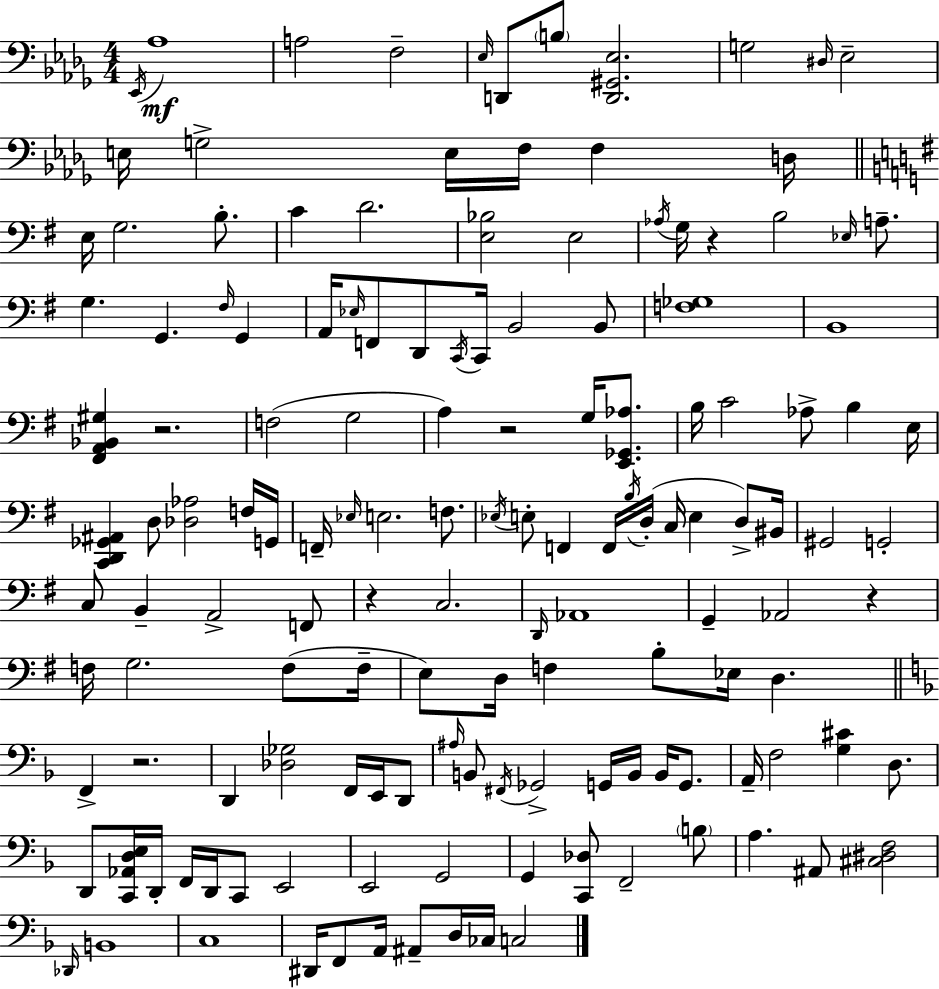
{Eb2/s} Ab3/w A3/h F3/h {Eb3/s} D2/e B3/e [D2,G#2,Eb3]/h. G3/h {D#3/s} Eb3/h E3/s G3/h E3/s F3/s F3/q D3/s E3/s G3/h. B3/e. C4/q D4/h. [E3,Bb3]/h E3/h {Ab3/s} G3/s R/q B3/h {Eb3/s} A3/e. G3/q. G2/q. {F#3/s} G2/q A2/s {Eb3/s} F2/e D2/e {C2/s} C2/s B2/h B2/e [F3,Gb3]/w B2/w [F#2,A2,Bb2,G#3]/q R/h. F3/h G3/h A3/q R/h G3/s [E2,Gb2,Ab3]/e. B3/s C4/h Ab3/e B3/q E3/s [C2,D2,Gb2,A#2]/q D3/e [Db3,Ab3]/h F3/s G2/s F2/s {Eb3/s} E3/h. F3/e. {Eb3/s} E3/e F2/q F2/s {B3/s} D3/s C3/s E3/q D3/e B#2/s G#2/h G2/h C3/e B2/q A2/h F2/e R/q C3/h. {D2/s} Ab2/w G2/q Ab2/h R/q F3/s G3/h. F3/e F3/s E3/e D3/s F3/q B3/e Eb3/s D3/q. F2/q R/h. D2/q [Db3,Gb3]/h F2/s E2/s D2/e {A#3/s} B2/e {F#2/s} Gb2/h G2/s B2/s B2/s G2/e. A2/s F3/h [G3,C#4]/q D3/e. D2/e [C2,Ab2,D3,E3]/s D2/s F2/s D2/s C2/e E2/h E2/h G2/h G2/q [C2,Db3]/e F2/h B3/e A3/q. A#2/e [C#3,D#3,F3]/h {Db2/s} B2/w C3/w D#2/s F2/e A2/s A#2/e D3/s Cb3/s C3/h